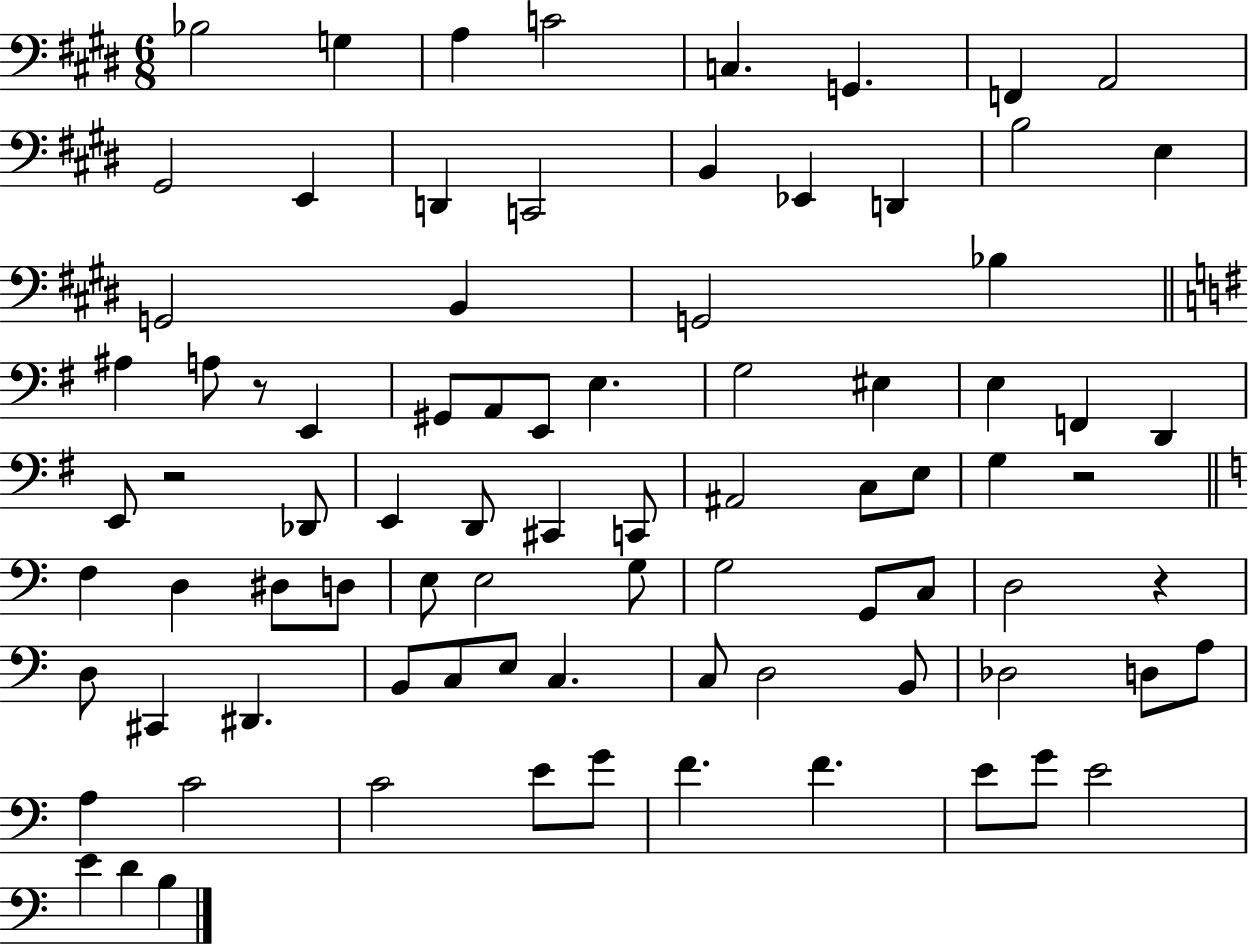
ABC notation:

X:1
T:
M:6/8
L:1/8
K:E clef=bass
_B,4 =G,2 | A,2 =C4 | =C,3 =G,,3 | =F,,2 A,,4 |
G,,4 E,,2 | =D,,2 =C,,4 | B,,2 _E,,2 =D,,2 | B,4 E,2 |
=G,,4 B,,2 | =G,,4 _B,2 ||
K:Em clef=bass
^A,2 =A, z E,,2 | ^G,, A,, E,, E,3 | G,4 ^E,2 | E,2 =F,,2 D,,2 |
E,, z4 _D,, | E,,2 D,, ^C,,2 =C,, | ^A,,4 C, E, | G,2 z4 ||
K:Am clef=bass
F,2 D,2 ^D, =D, | E, E,4 G, | G,4 G,, C, | D,4 z2 |
D, ^C,,2 ^D,,3 | B,, C, E, C,3 | C, D,4 B,, | _D,4 =D, A, |
A,2 C4 | C4 E G | F3 F3 | E G E4 |
E2 D2 B,2 |]